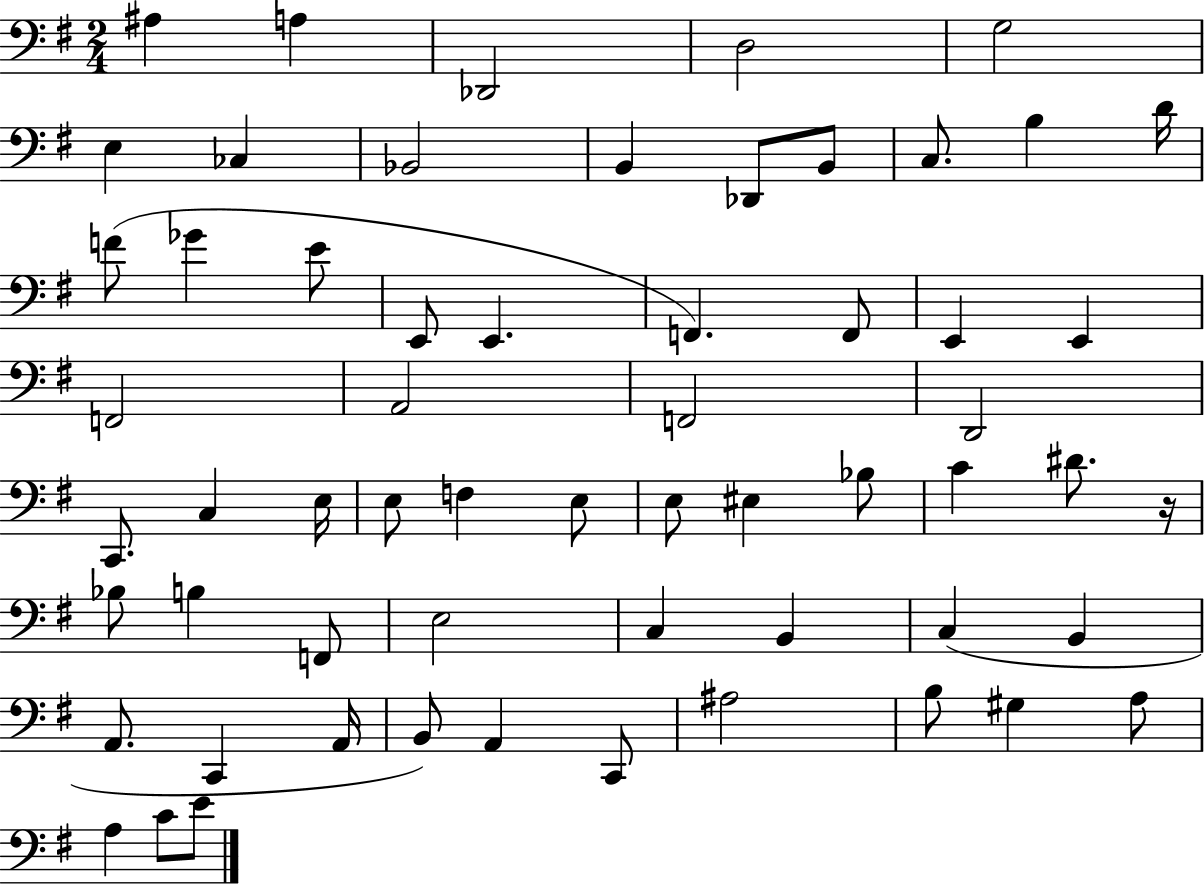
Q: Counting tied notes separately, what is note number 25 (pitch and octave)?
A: A2